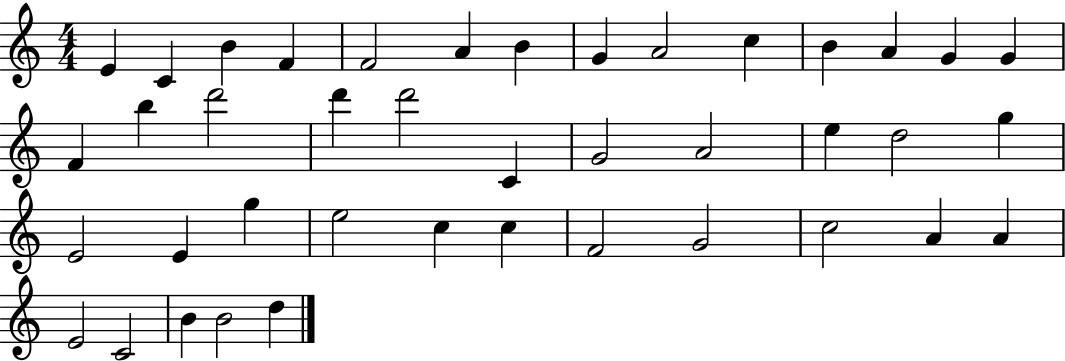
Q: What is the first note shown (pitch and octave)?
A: E4